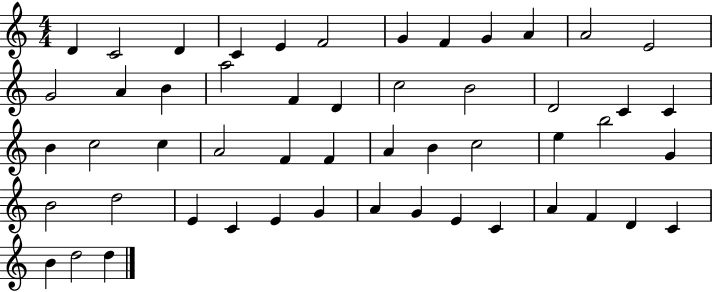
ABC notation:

X:1
T:
M:4/4
L:1/8
K:C
D2 C4 D2 | C2 E2 F4 | G2 F2 G2 A2 | A4 E4 |
G4 A2 B2 | a4 F2 D2 | c4 B4 | D4 C2 C2 |
B2 c4 c2 | A4 F2 F2 | A2 B2 c4 | e2 b4 G2 |
B4 d4 | E2 C2 E2 G2 | A2 G2 E2 C2 | A2 F2 D2 C2 |
B2 d4 d2 |]